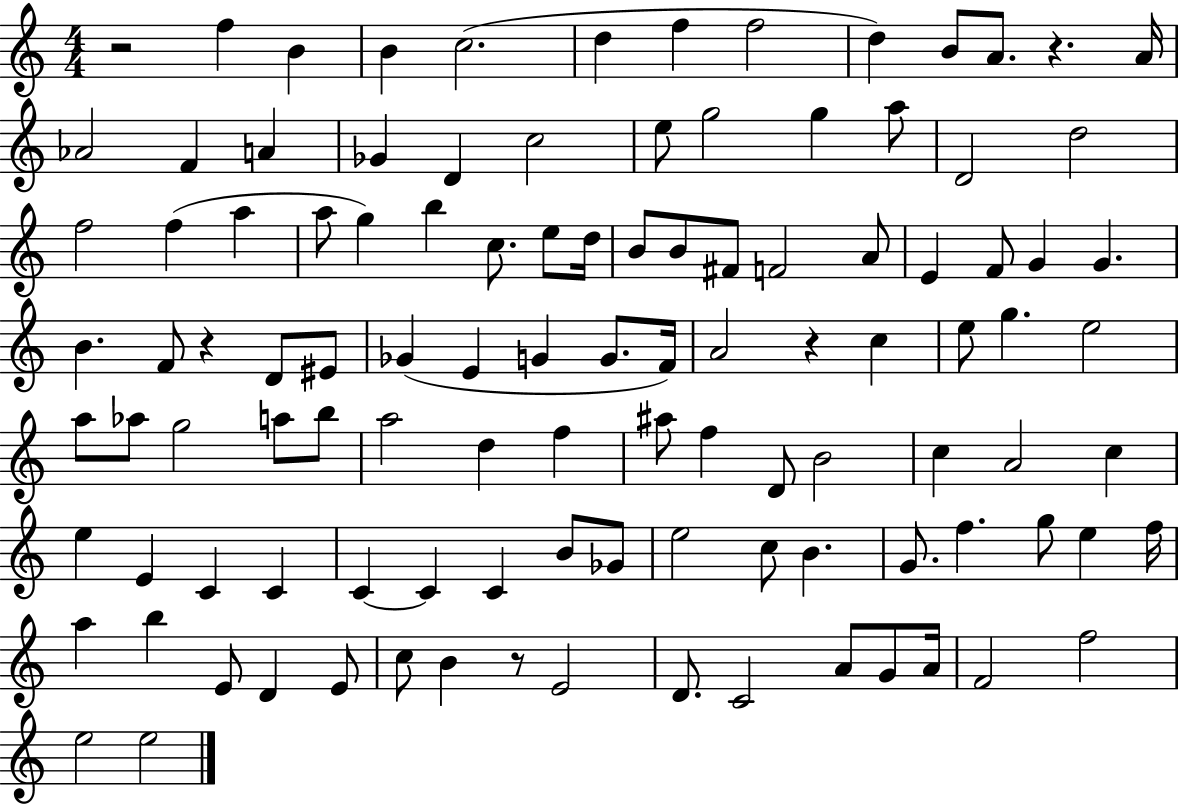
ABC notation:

X:1
T:
M:4/4
L:1/8
K:C
z4 f2 B2 | B2 (c6 | d2 f2 f4 | d2) B A3/2 z3 A/2 |
_A4 F2 =A2 | _G2 D2 c4 | e g4 g2 a | D4 d4 |
f4 (f2 a2 | a g2) b2 c3/2 e d/2 | B B ^F =F4 A | E2 F G2 G3 |
B3 F z2 D ^E | (_G2 E2 =G2 =G3/2 F/2) | A4 z2 c2 | e g3 e4 |
a _a g4 =a b | a4 d2 f2 | ^a f2 D B4 | c2 A4 c2 |
e2 E2 C2 C2 | C2- C2 C2 B _G | e4 c B3 | G3/2 f3 g e2 f/2 |
a2 b2 E D2 E | c B2 z E4 | D3/2 C4 A G A/2 | F4 f4 |
e4 e4 |]